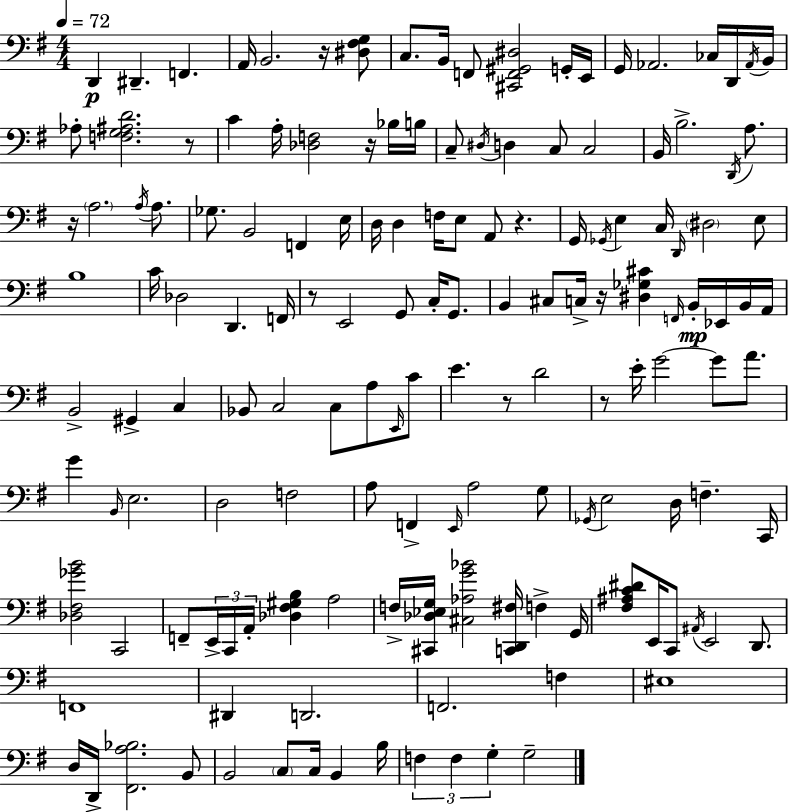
{
  \clef bass
  \numericTimeSignature
  \time 4/4
  \key g \major
  \tempo 4 = 72
  d,4\p dis,4.-- f,4. | a,16 b,2. r16 <dis fis g>8 | c8. b,16 f,8 <cis, f, gis, dis>2 g,16-. e,16 | g,16 aes,2. ces16 d,16 \acciaccatura { aes,16 } b,16 | \break aes8-. <f g ais d'>2. r8 | c'4 a16-. <des f>2 r16 bes16 b16 | c8-- \acciaccatura { dis16 } d4 c8 c2 | b,16 b2.-> \acciaccatura { d,16 } a8. | \break r16 \parenthesize a2. \acciaccatura { a16 } a8. | ges8. b,2 f,4 e16 | d16 d4 f16 e8 a,8 r4. | g,16 \acciaccatura { ges,16 } e4 c16 \grace { d,16 } \parenthesize dis2 e8 | \break b1 | c'16 des2 d,4. f,16 | r8 e,2 g,8 c16-. g,8. | b,4 cis8 c16-> r16 <dis ges cis'>4 \grace { f,16 } b,16-.\mp ees,16 b,16 a,16 | \break b,2-> gis,4-> c4 | bes,8 c2 c8 a8 \grace { e,16 } c'8 | e'4. r8 d'2 | r8 e'16-. g'2~ g'8 a'8. | \break g'4 \grace { b,16 } e2. | d2 f2 | a8 f,4-> \grace { e,16 } a2 g8 | \acciaccatura { ges,16 } e2 d16 f4.-- c,16 | \break <des fis ges' b'>2 c,2 | f,8-- \tuplet 3/2 { e,16-> c,16 a,16-. } <des fis gis b>4 a2 | f16-> <cis, des ees g>16 <cis aes g' bes'>2 <c, d, fis>16 f4-> g,16 | <fis ais c' dis'>8 e,16 c,8 \acciaccatura { ais,16 } e,2 d,8. | \break f,1 | dis,4 d,2. | f,2. f4 | eis1 | \break d16 d,16-> <fis, a bes>2. b,8 | b,2 \parenthesize c8 c16 b,4 b16 | \tuplet 3/2 { f4 f4 g4-. } g2-- | \bar "|."
}